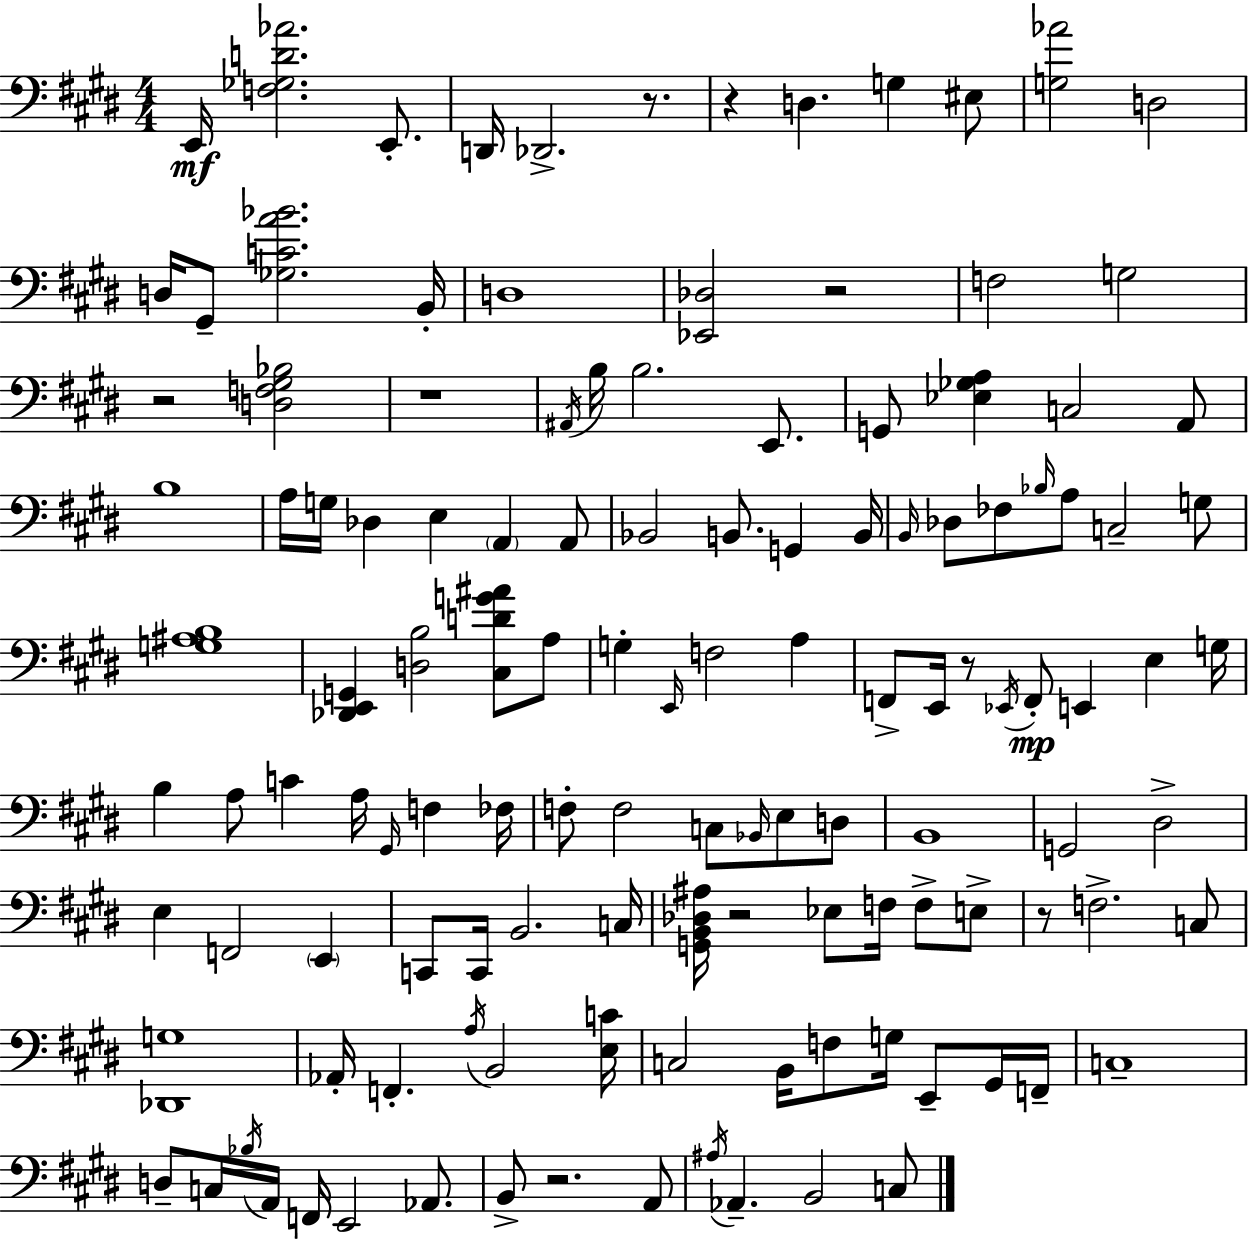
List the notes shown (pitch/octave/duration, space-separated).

E2/s [F3,Gb3,D4,Ab4]/h. E2/e. D2/s Db2/h. R/e. R/q D3/q. G3/q E#3/e [G3,Ab4]/h D3/h D3/s G#2/e [Gb3,C4,A4,Bb4]/h. B2/s D3/w [Eb2,Db3]/h R/h F3/h G3/h R/h [D3,F3,G#3,Bb3]/h R/w {A#2/s} B3/s B3/h. E2/e. G2/e [Eb3,Gb3,A3]/q C3/h A2/e B3/w A3/s G3/s Db3/q E3/q A2/q A2/e Bb2/h B2/e. G2/q B2/s {B2/s} Db3/e Fb3/e {Bb3/s} A3/e C3/h G3/e [G3,A#3,B3]/w [Db2,E2,G2]/q [D3,B3]/h [C#3,D4,G4,A#4]/e A3/e G3/q {E2/s} F3/h A3/q F2/e E2/s R/e {Eb2/s} F2/e E2/q E3/q G3/s B3/q A3/e C4/q A3/s {G#2/s} F3/q Fb3/s F3/e F3/h C3/e {Bb2/s} E3/e D3/e B2/w G2/h D#3/h E3/q F2/h E2/q C2/e C2/s B2/h. C3/s [G2,B2,Db3,A#3]/s R/h Eb3/e F3/s F3/e E3/e R/e F3/h. C3/e [Db2,G3]/w Ab2/s F2/q. {A3/s} B2/h [E3,C4]/s C3/h B2/s F3/e G3/s E2/e G#2/s F2/s C3/w D3/e C3/s {Bb3/s} A2/s F2/s E2/h Ab2/e. B2/e R/h. A2/e {A#3/s} Ab2/q. B2/h C3/e